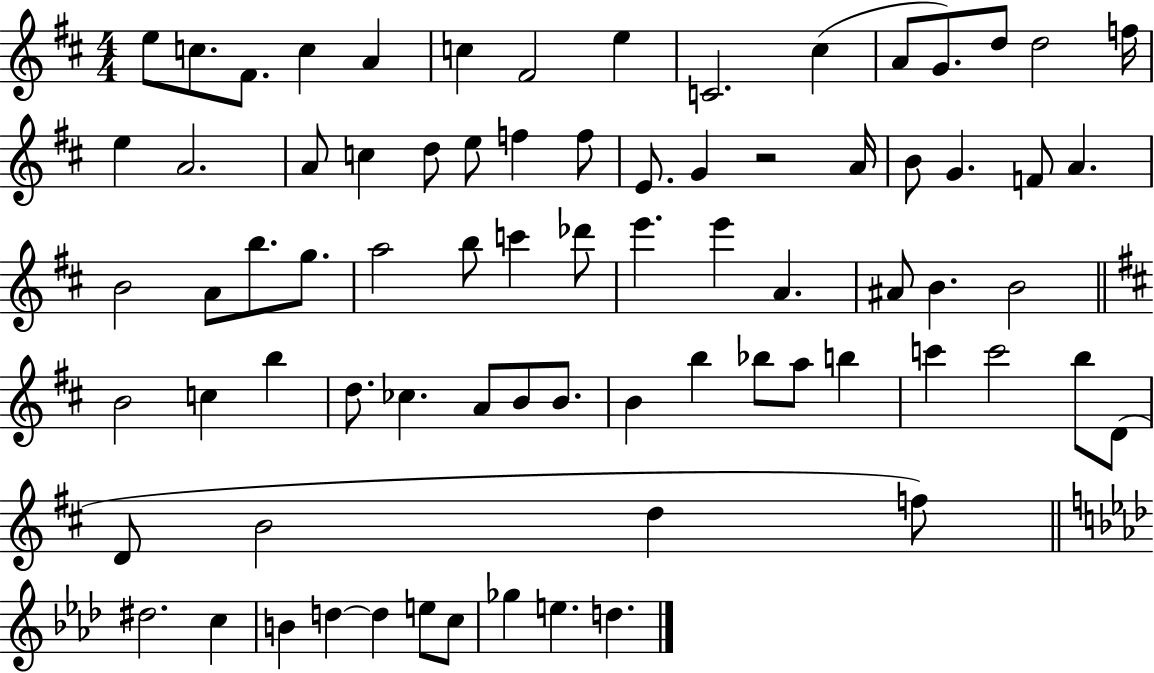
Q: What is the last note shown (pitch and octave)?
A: D5